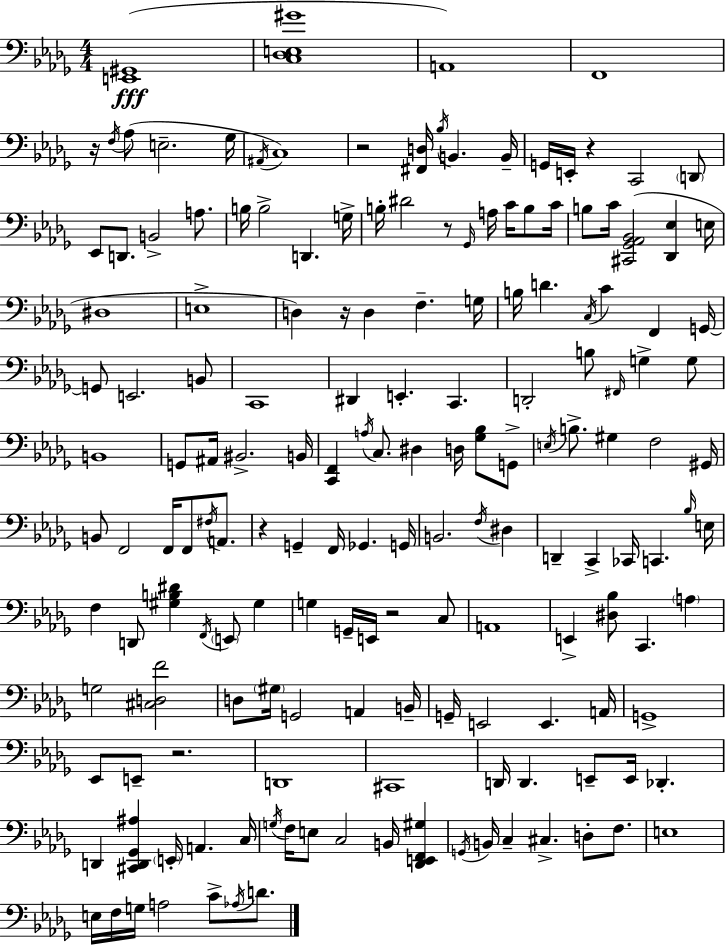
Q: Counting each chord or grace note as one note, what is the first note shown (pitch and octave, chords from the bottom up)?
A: [E2,G#2]